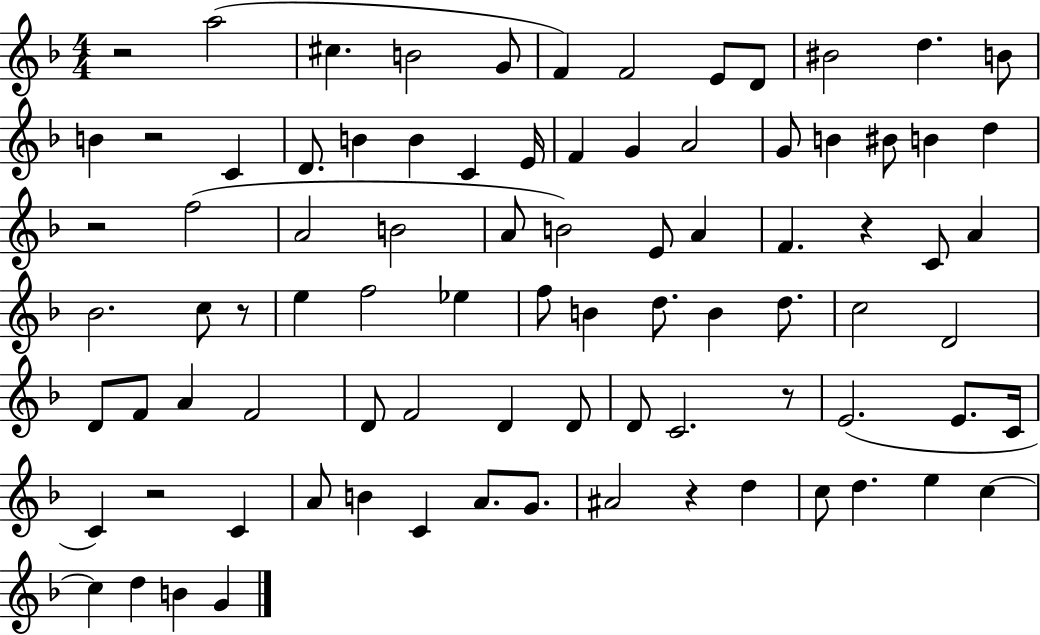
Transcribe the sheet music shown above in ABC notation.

X:1
T:
M:4/4
L:1/8
K:F
z4 (a4 | ^c3 =B4 G | F2) F4 E D | ^B4 d3 =B |
=B2 z4 C2 | D3/2 =B2 =B2 C2 E/2 | F2 G2 A4 | G =B2 ^B =B2 d2 |
z4 (f4 | A4 =B4 | A =B4) E A2 | F3 z2 C A2 |
B6 c z | e2 f4 _e2 | f =B2 d3/2 =B2 d3/2 | c4 D4 |
D F A2 F4 | D F4 D2 D | D C6 z | (E6 E3/2 C/2 |
C2) z4 C2 | A =B2 C2 A3/2 G3/2 | ^A4 z2 d2 | c d3 e2 c2- |
c2 d2 =B2 G2 |]